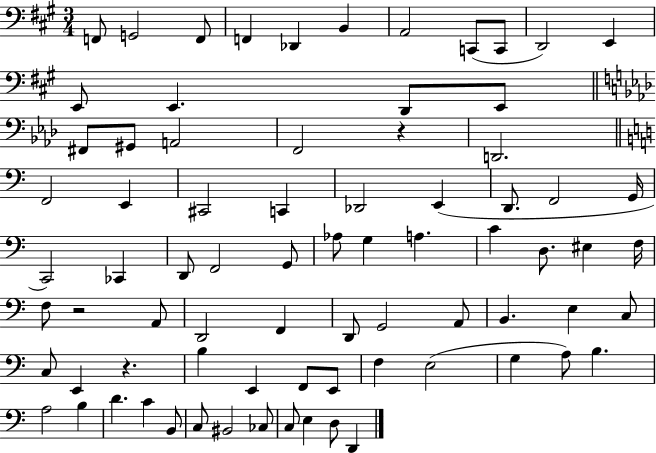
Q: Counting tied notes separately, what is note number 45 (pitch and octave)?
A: F2